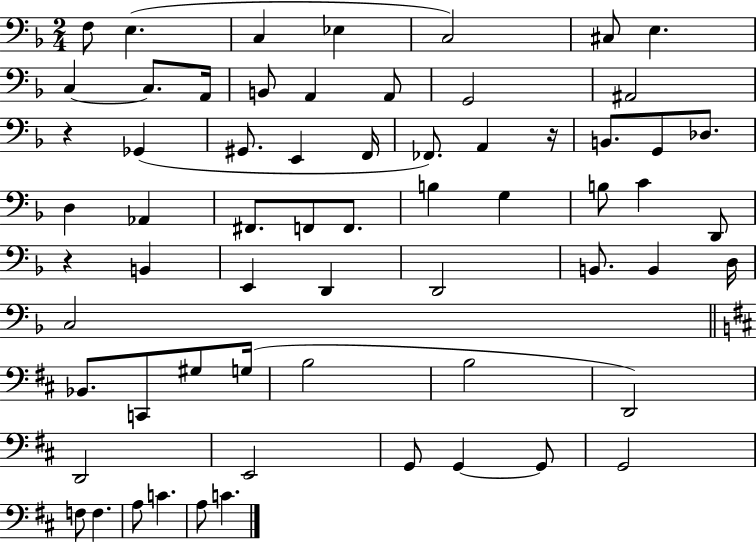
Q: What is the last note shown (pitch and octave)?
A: C4